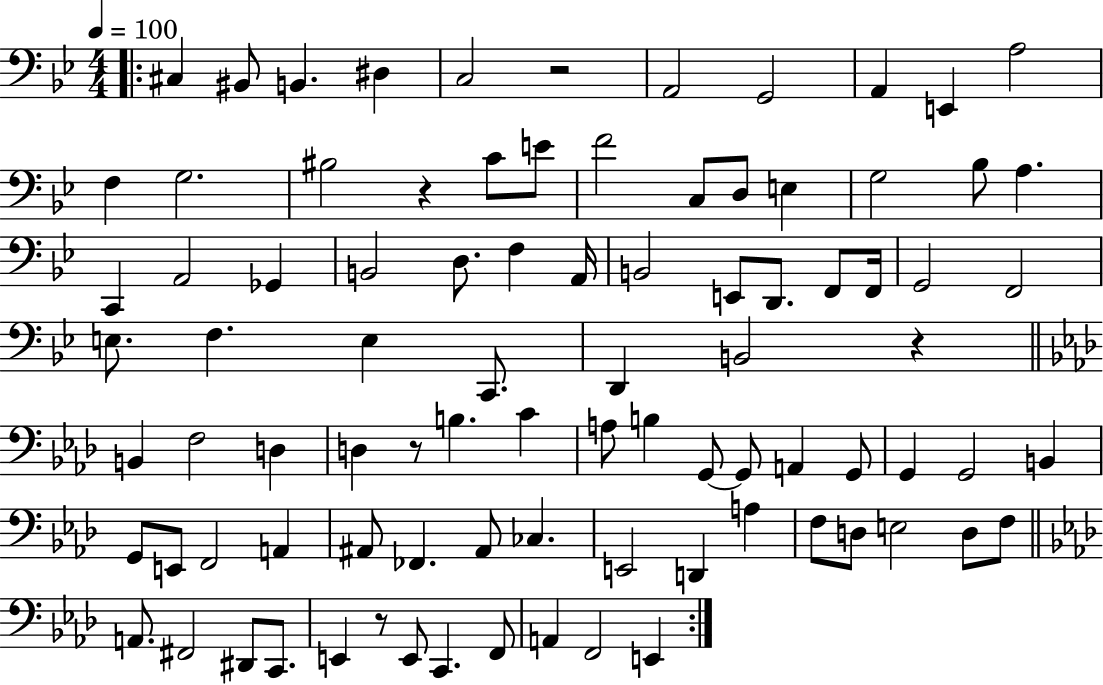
C#3/q B#2/e B2/q. D#3/q C3/h R/h A2/h G2/h A2/q E2/q A3/h F3/q G3/h. B#3/h R/q C4/e E4/e F4/h C3/e D3/e E3/q G3/h Bb3/e A3/q. C2/q A2/h Gb2/q B2/h D3/e. F3/q A2/s B2/h E2/e D2/e. F2/e F2/s G2/h F2/h E3/e. F3/q. E3/q C2/e. D2/q B2/h R/q B2/q F3/h D3/q D3/q R/e B3/q. C4/q A3/e B3/q G2/e G2/e A2/q G2/e G2/q G2/h B2/q G2/e E2/e F2/h A2/q A#2/e Fb2/q. A#2/e Cb3/q. E2/h D2/q A3/q F3/e D3/e E3/h D3/e F3/e A2/e. F#2/h D#2/e C2/e. E2/q R/e E2/e C2/q. F2/e A2/q F2/h E2/q